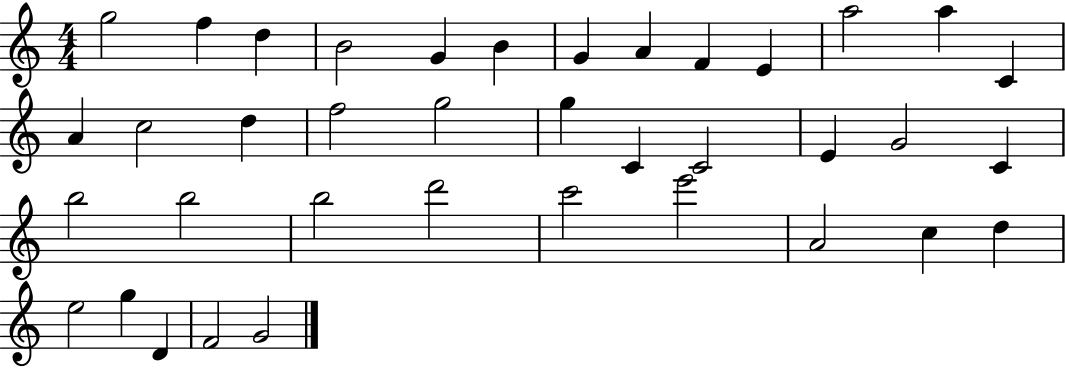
G5/h F5/q D5/q B4/h G4/q B4/q G4/q A4/q F4/q E4/q A5/h A5/q C4/q A4/q C5/h D5/q F5/h G5/h G5/q C4/q C4/h E4/q G4/h C4/q B5/h B5/h B5/h D6/h C6/h E6/h A4/h C5/q D5/q E5/h G5/q D4/q F4/h G4/h